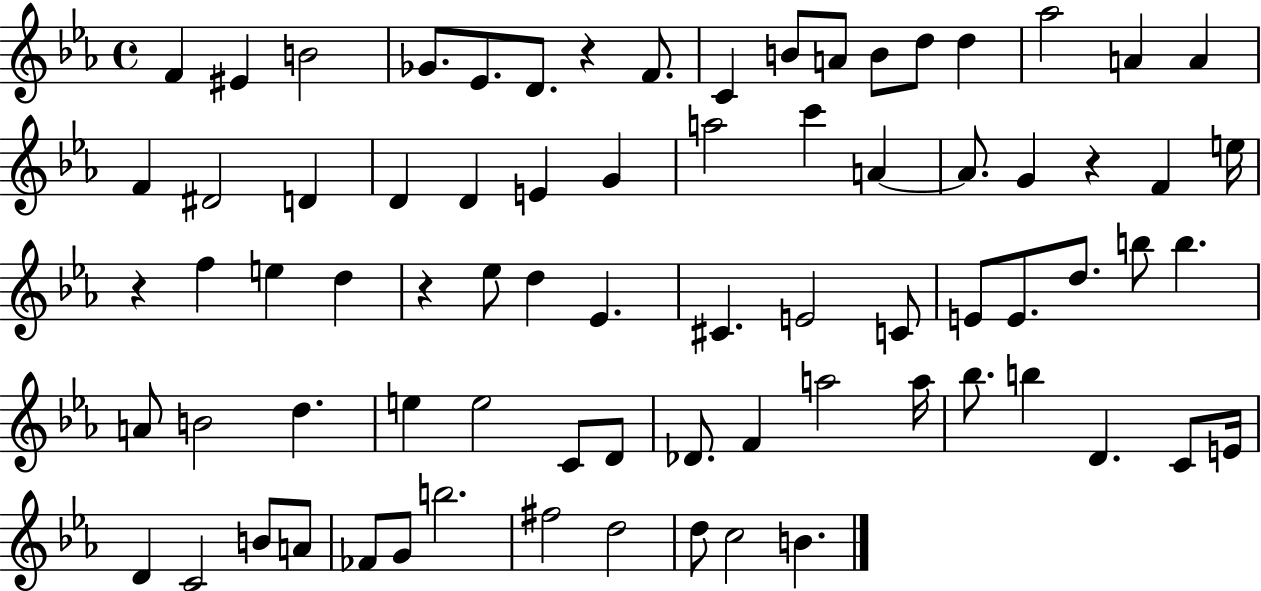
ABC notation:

X:1
T:
M:C
L:1/8
K:Eb
F2 ^E2 =B4 | _G3/2 E3/2 D3/2 z2 F3/2 | C2 =B =A =B d d2 | a4 =A2 =A2 |
F2 ^D4 =D2 | D2 D2 =E2 G2 | =a4 c'2 =A2- | =A3/2 G2 z2 F2 =e/2 |
z2 f2 =e2 d2 | z2 e d2 E3 | ^C3 =E4 =C | =E =E3/2 d3/2 =b =b3 |
=A =B4 d3 | =e2 =e4 C D | _D3/2 F2 =a4 =a/2 | b3/2 =b2 D3 C =E/2 |
D2 C4 =B =A | _F G =b6 | ^f4 d4 | d c4 =B3 |]